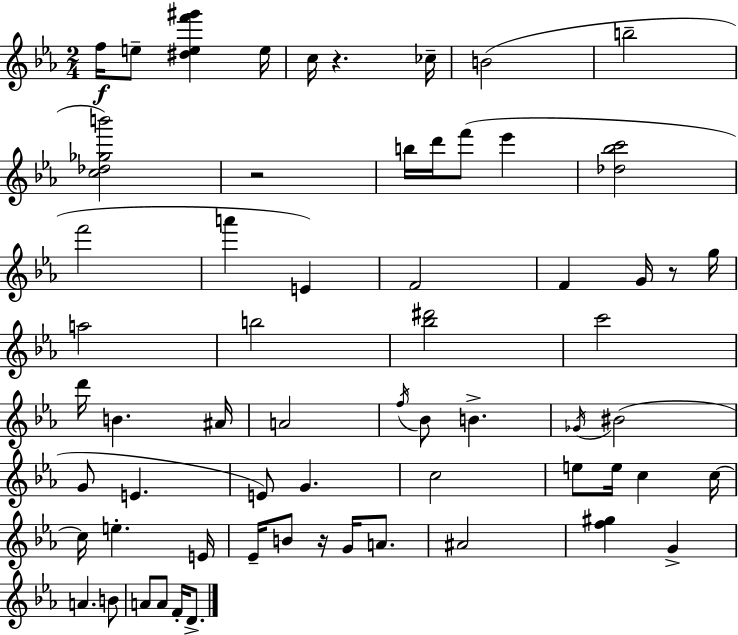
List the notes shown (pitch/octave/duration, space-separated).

F5/s E5/e [D#5,E5,F6,G#6]/q E5/s C5/s R/q. Cb5/s B4/h B5/h [C5,Db5,Gb5,B6]/h R/h B5/s D6/s F6/e Eb6/q [Db5,Bb5,C6]/h F6/h A6/q E4/q F4/h F4/q G4/s R/e G5/s A5/h B5/h [Bb5,D#6]/h C6/h D6/s B4/q. A#4/s A4/h {F5/s} Bb4/e B4/q. {Gb4/s} B#4/h G4/e E4/q. E4/e G4/q. C5/h E5/e E5/s C5/q C5/s C5/s E5/q. E4/s Eb4/s B4/e R/s G4/s A4/e. A#4/h [F5,G#5]/q G4/q A4/q. B4/e A4/e A4/e F4/s D4/e.